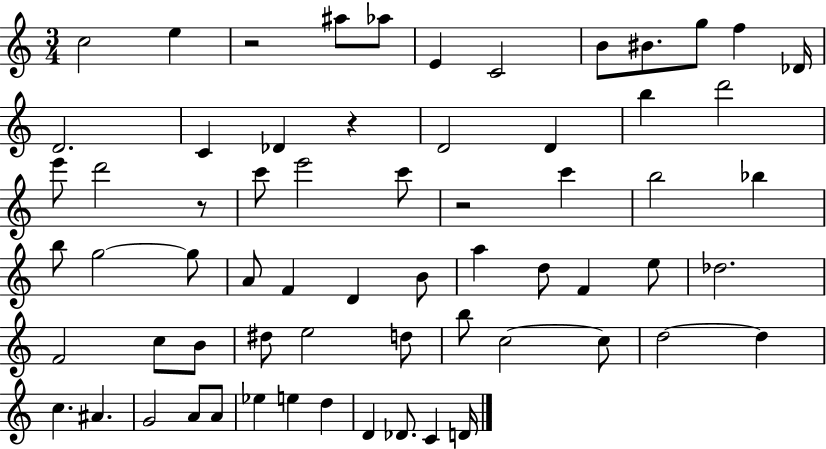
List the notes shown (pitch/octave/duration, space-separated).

C5/h E5/q R/h A#5/e Ab5/e E4/q C4/h B4/e B#4/e. G5/e F5/q Db4/s D4/h. C4/q Db4/q R/q D4/h D4/q B5/q D6/h E6/e D6/h R/e C6/e E6/h C6/e R/h C6/q B5/h Bb5/q B5/e G5/h G5/e A4/e F4/q D4/q B4/e A5/q D5/e F4/q E5/e Db5/h. F4/h C5/e B4/e D#5/e E5/h D5/e B5/e C5/h C5/e D5/h D5/q C5/q. A#4/q. G4/h A4/e A4/e Eb5/q E5/q D5/q D4/q Db4/e. C4/q D4/s